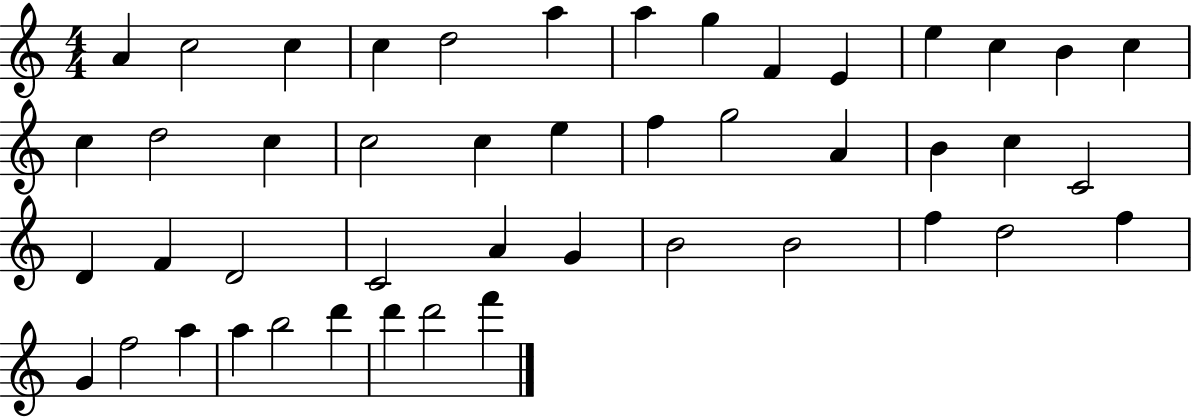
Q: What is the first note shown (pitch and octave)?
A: A4